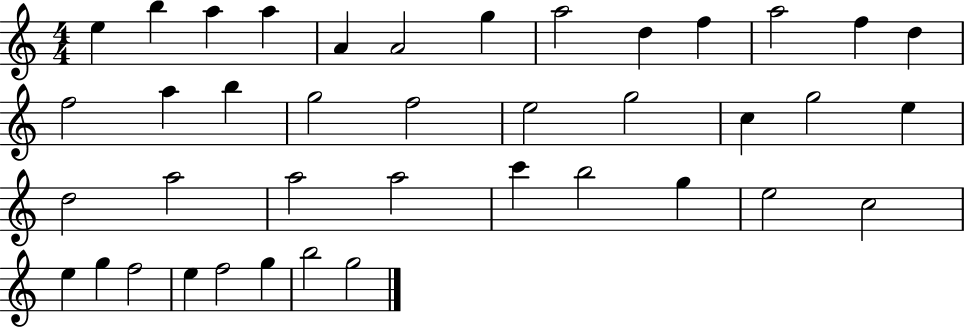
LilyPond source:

{
  \clef treble
  \numericTimeSignature
  \time 4/4
  \key c \major
  e''4 b''4 a''4 a''4 | a'4 a'2 g''4 | a''2 d''4 f''4 | a''2 f''4 d''4 | \break f''2 a''4 b''4 | g''2 f''2 | e''2 g''2 | c''4 g''2 e''4 | \break d''2 a''2 | a''2 a''2 | c'''4 b''2 g''4 | e''2 c''2 | \break e''4 g''4 f''2 | e''4 f''2 g''4 | b''2 g''2 | \bar "|."
}